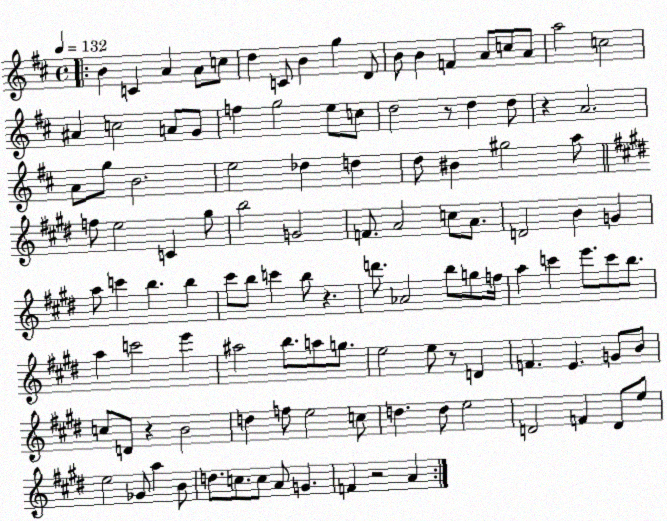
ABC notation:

X:1
T:
M:C
L:1/8
Q:1/4=132
K:D
|: B2 =C2 A2 A =c | d2 =C B2 g2 D | B B2 =F2 A =c A | a4 =c4 |
^A2 =c4 =A G | =f2 g4 e =c | d4 z d2 d | z2 A6 |
A g B6 | e4 _d2 =d2 | d ^B2 ^g4 a ||
K:E
=f e4 =C2 g | b4 =G4 | =F3/2 A4 =c A3/2 | =D4 B2 =G2 |
a =c'2 b3 b2 | c' b =c'2 b z3 | =d'3/2 _A4 b =g =f/2 | a2 =c'2 e'3/2 =c' b3/2 |
a2 =c'4 e'2 | ^a4 b3/2 =a =g3/2 | e4 e z =D2 | =F3 E3 =G B |
=c =D z2 B4 | =d2 =f e4 =c | =d3 =d e4 | =D4 =F2 =D e |
e4 _G a2 B | =d3/2 =c3/2 =c A =G3 | =F2 z4 A2 :|